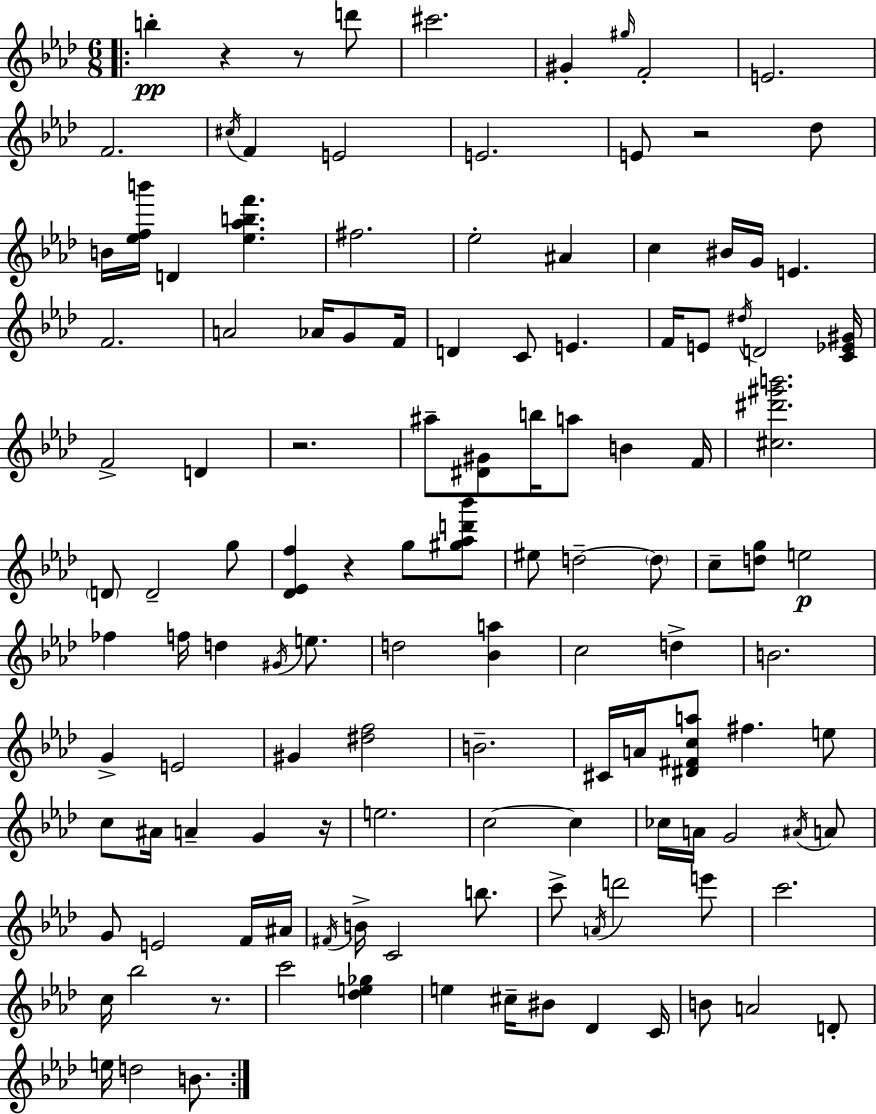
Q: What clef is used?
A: treble